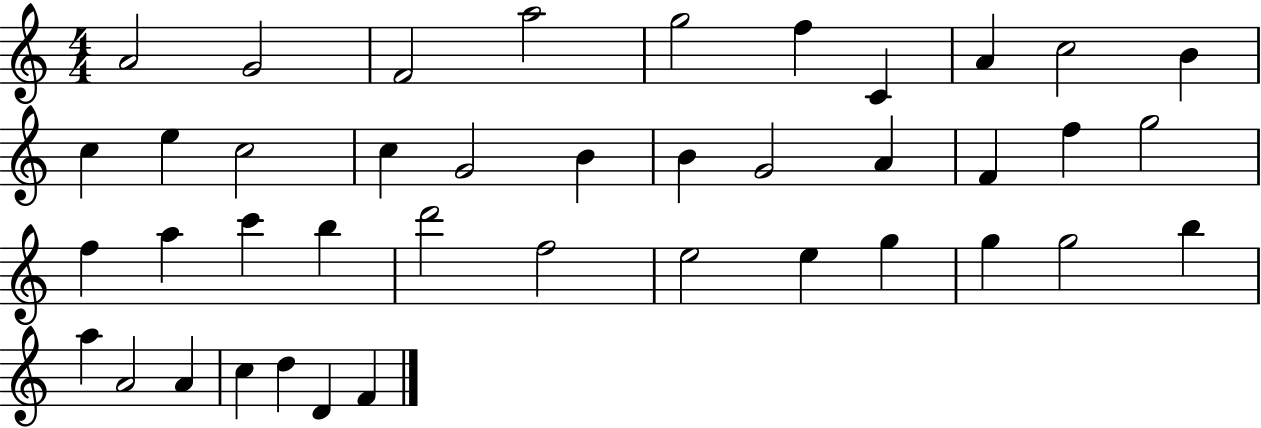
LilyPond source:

{
  \clef treble
  \numericTimeSignature
  \time 4/4
  \key c \major
  a'2 g'2 | f'2 a''2 | g''2 f''4 c'4 | a'4 c''2 b'4 | \break c''4 e''4 c''2 | c''4 g'2 b'4 | b'4 g'2 a'4 | f'4 f''4 g''2 | \break f''4 a''4 c'''4 b''4 | d'''2 f''2 | e''2 e''4 g''4 | g''4 g''2 b''4 | \break a''4 a'2 a'4 | c''4 d''4 d'4 f'4 | \bar "|."
}